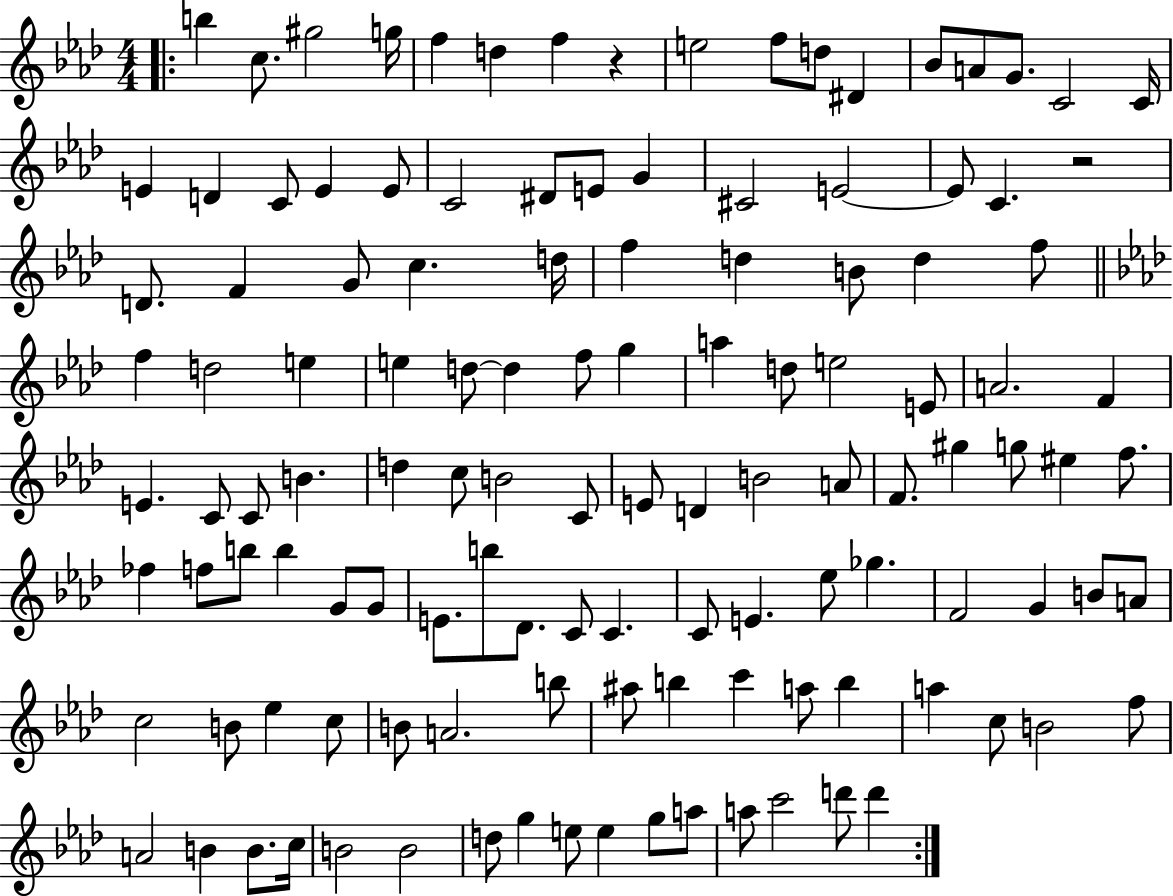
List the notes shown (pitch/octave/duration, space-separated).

B5/q C5/e. G#5/h G5/s F5/q D5/q F5/q R/q E5/h F5/e D5/e D#4/q Bb4/e A4/e G4/e. C4/h C4/s E4/q D4/q C4/e E4/q E4/e C4/h D#4/e E4/e G4/q C#4/h E4/h E4/e C4/q. R/h D4/e. F4/q G4/e C5/q. D5/s F5/q D5/q B4/e D5/q F5/e F5/q D5/h E5/q E5/q D5/e D5/q F5/e G5/q A5/q D5/e E5/h E4/e A4/h. F4/q E4/q. C4/e C4/e B4/q. D5/q C5/e B4/h C4/e E4/e D4/q B4/h A4/e F4/e. G#5/q G5/e E#5/q F5/e. Fb5/q F5/e B5/e B5/q G4/e G4/e E4/e. B5/e Db4/e. C4/e C4/q. C4/e E4/q. Eb5/e Gb5/q. F4/h G4/q B4/e A4/e C5/h B4/e Eb5/q C5/e B4/e A4/h. B5/e A#5/e B5/q C6/q A5/e B5/q A5/q C5/e B4/h F5/e A4/h B4/q B4/e. C5/s B4/h B4/h D5/e G5/q E5/e E5/q G5/e A5/e A5/e C6/h D6/e D6/q